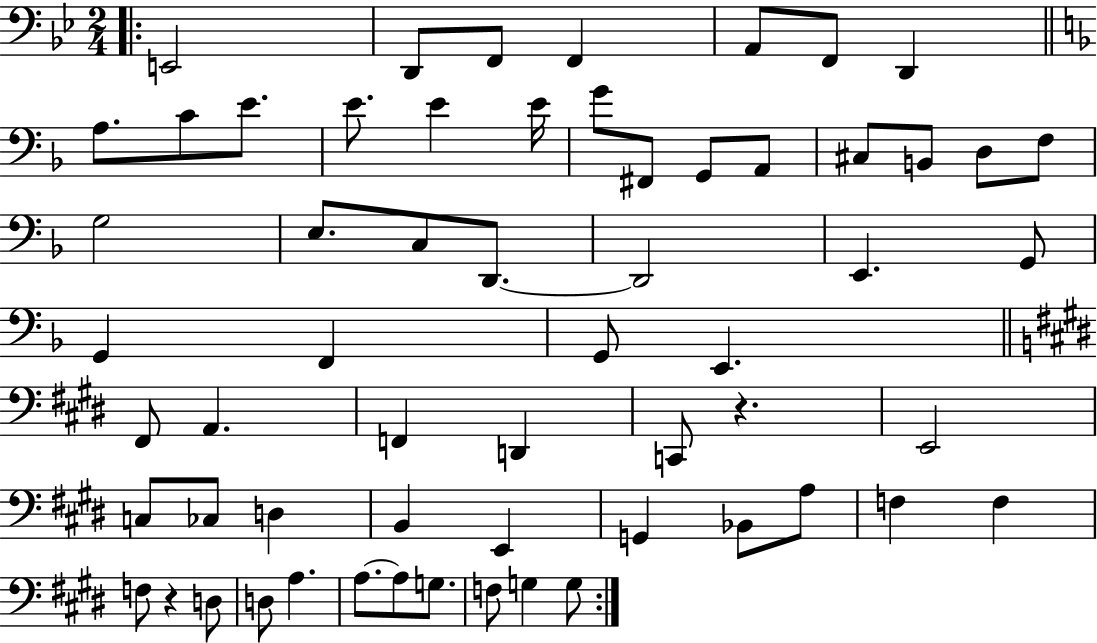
{
  \clef bass
  \numericTimeSignature
  \time 2/4
  \key bes \major
  \repeat volta 2 { \bar ".|:" e,2 | d,8 f,8 f,4 | a,8 f,8 d,4 | \bar "||" \break \key d \minor a8. c'8 e'8. | e'8. e'4 e'16 | g'8 fis,8 g,8 a,8 | cis8 b,8 d8 f8 | \break g2 | e8. c8 d,8.~ | d,2 | e,4. g,8 | \break g,4 f,4 | g,8 e,4. | \bar "||" \break \key e \major fis,8 a,4. | f,4 d,4 | c,8 r4. | e,2 | \break c8 ces8 d4 | b,4 e,4 | g,4 bes,8 a8 | f4 f4 | \break f8 r4 d8 | d8 a4. | a8.~ a8 g8. | f8 g4 g8 | \break }
}